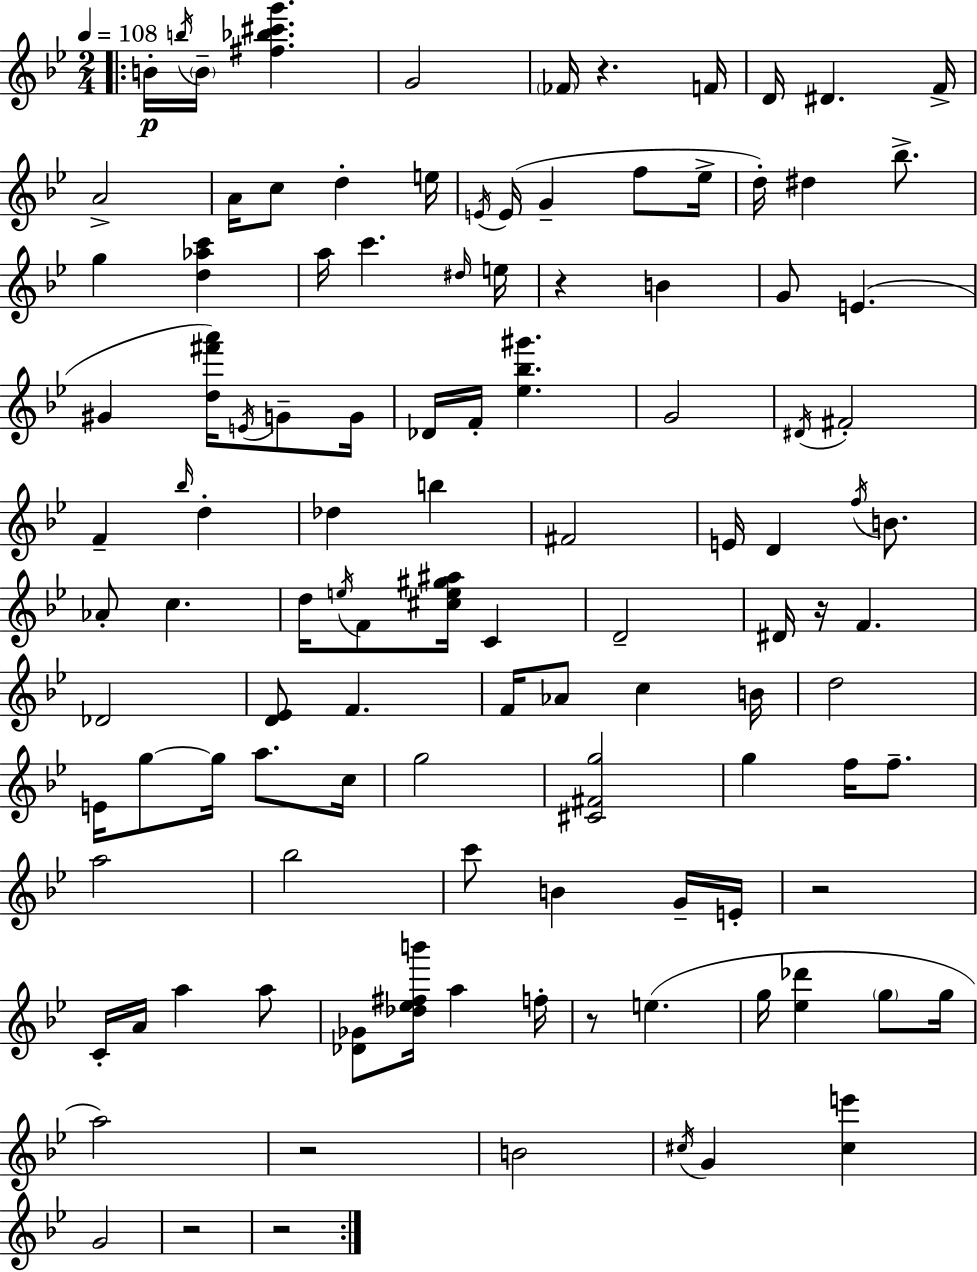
X:1
T:
M:2/4
L:1/8
Q:1/4=108
K:Gm
|: !p!.=B/2 {/=b/2} !tenuto!=B/2 [^f_b^c'g']3 | G4 | _F/2 z3 =F/2 | D/2 ^D3 !accent!F/2 |
!accent!A4 | A/2 c .d2 =e/2 | {/=E/2} (=E/2 !tenuto!G2 f !accent!_e/2 | .d/2) ^d2 !accent!b3/2 |
g2 [d_ac']2 | a/2 c'3 {^d/2} =e/2 | z2 =B2 | G (=E3 |
^G2 [d^f'a']/2) {/=E/2} !tenuto!=G =G/2 | _D/2 .F/2 [eb^g']3 | G4 | {/^D/2} .^F4 |
!tenuto!F2 {b/2} .d2 | _d2 =b2 | ^F4 | =E/2 D2 {/f/2} =B3/2 |
._A c3 | d/2 {/=e/2} F [^c=e^g^a]/2 =C2 | !tenuto!D4 | ^D/2 z/2 F3 |
_D4 | [DE] F3 | F/2 _A c2 =B/2 | d4 |
=E/2 g- g/2 a3/2 c/2 | g4 | [^C^Fg]4 | g2 f/2 !tenuto!f3/2 |
a4 | b4 | c' =B2 !tenuto!G/2 .=E/2 | z4 |
.C/2 A/2 a2 a | [_D_G] [_de^f=b']/2 a2 .=f/2 | z (=e3 | g/2 [e_d']2 g g/2 |
a4) | z4 | =B4 | {/^c/2} G2 [^c=e']2 |
G4 | z4 | z4 :|